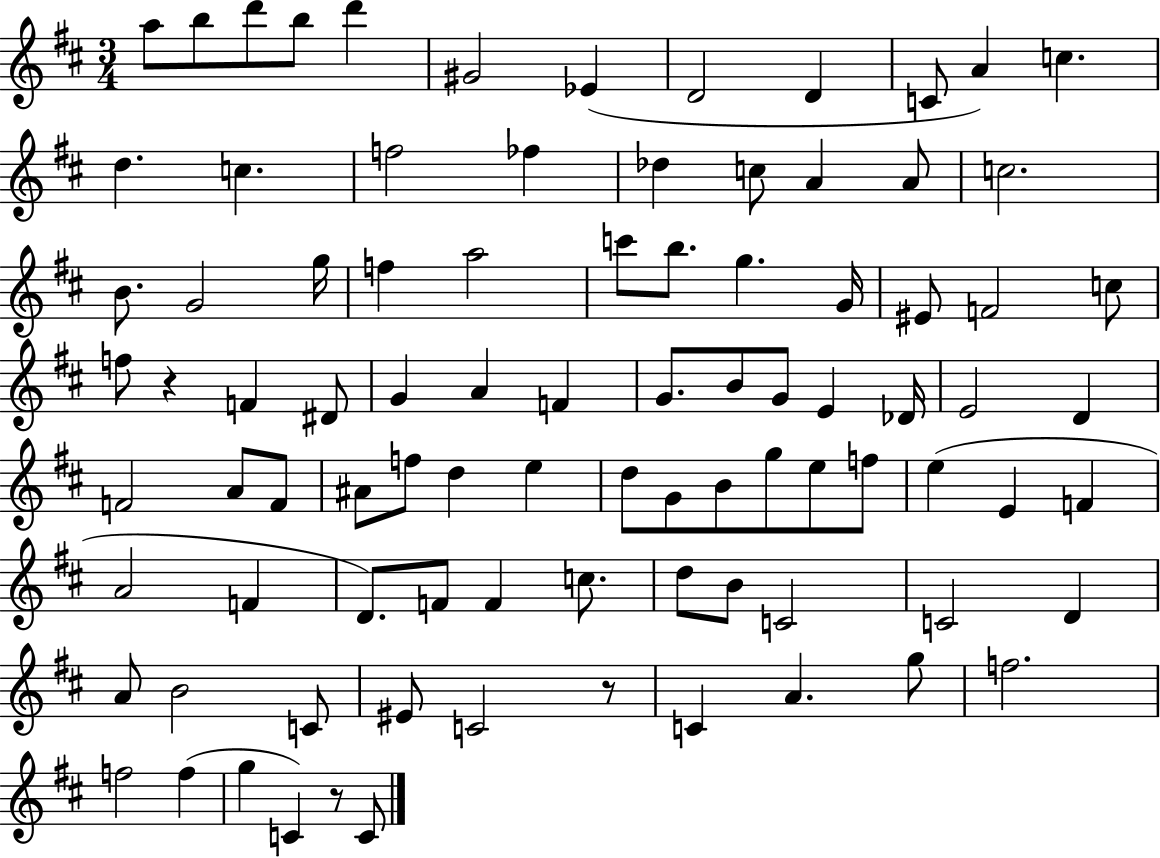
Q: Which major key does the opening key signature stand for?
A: D major